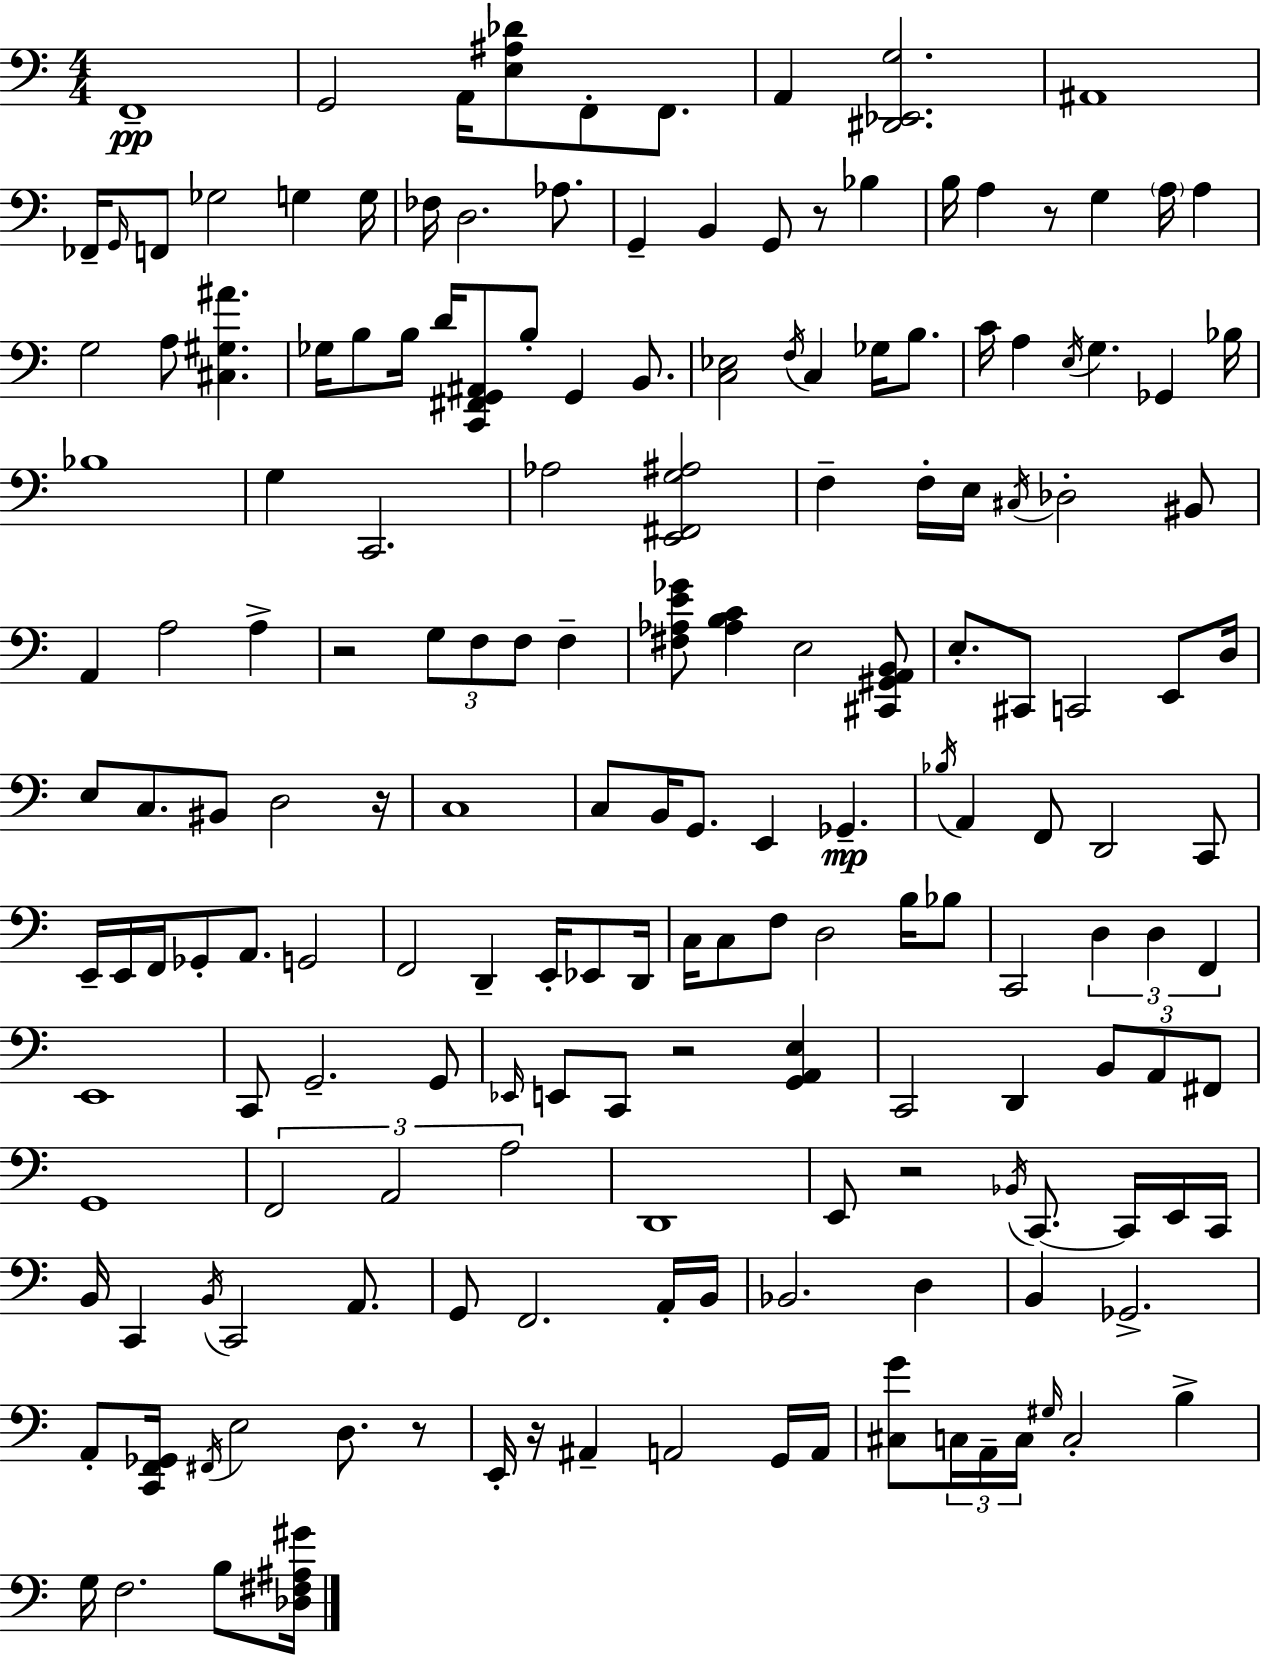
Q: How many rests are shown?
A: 8